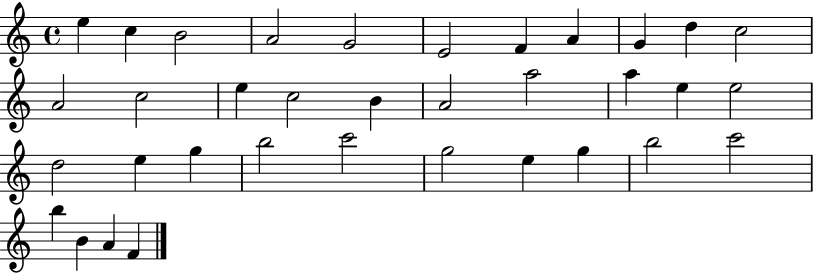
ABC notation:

X:1
T:
M:C
L:1/8
K:C
e2 c2 B4 | A4 G4 | E4 F2 A2 | G2 d2 c4 |
A4 c4 | e2 c4 B2 | A4 a4 | a2 e2 e4 |
d4 e2 g2 | b4 c'4 | g4 e2 g2 | b4 c'4 |
b2 B2 A2 F2 |]